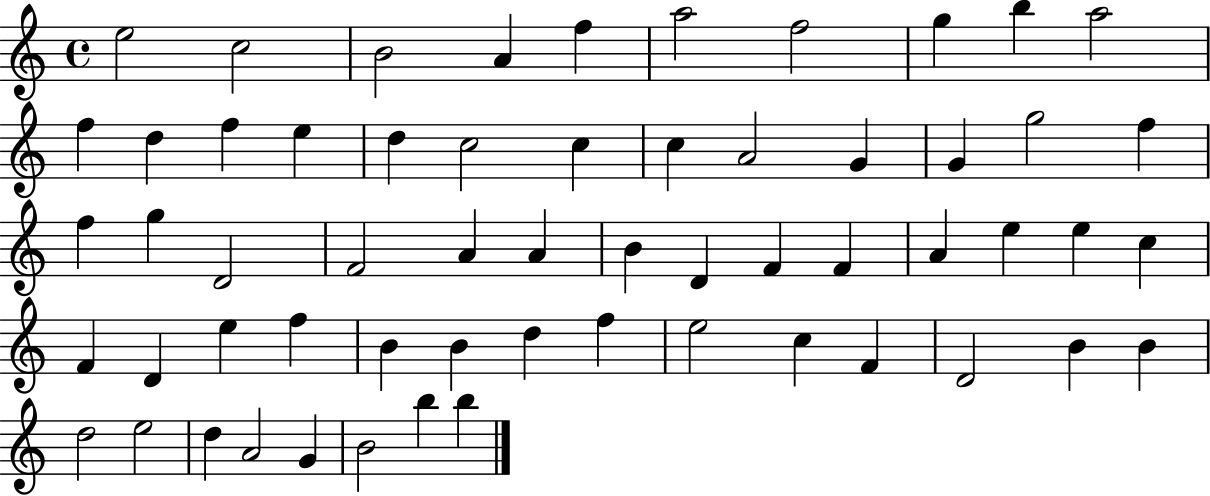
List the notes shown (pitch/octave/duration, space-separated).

E5/h C5/h B4/h A4/q F5/q A5/h F5/h G5/q B5/q A5/h F5/q D5/q F5/q E5/q D5/q C5/h C5/q C5/q A4/h G4/q G4/q G5/h F5/q F5/q G5/q D4/h F4/h A4/q A4/q B4/q D4/q F4/q F4/q A4/q E5/q E5/q C5/q F4/q D4/q E5/q F5/q B4/q B4/q D5/q F5/q E5/h C5/q F4/q D4/h B4/q B4/q D5/h E5/h D5/q A4/h G4/q B4/h B5/q B5/q